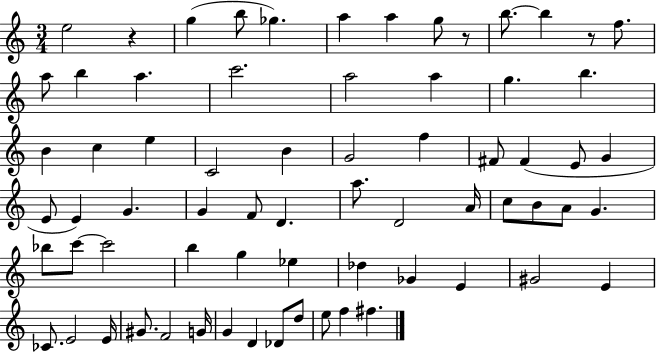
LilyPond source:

{
  \clef treble
  \numericTimeSignature
  \time 3/4
  \key c \major
  e''2 r4 | g''4( b''8 ges''4.) | a''4 a''4 g''8 r8 | b''8.~ b''4 r8 f''8. | \break a''8 b''4 a''4. | c'''2. | a''2 a''4 | g''4. b''4. | \break b'4 c''4 e''4 | c'2 b'4 | g'2 f''4 | fis'8 fis'4( e'8 g'4 | \break e'8 e'4) g'4. | g'4 f'8 d'4. | a''8. d'2 a'16 | c''8 b'8 a'8 g'4. | \break bes''8 c'''8~ c'''2 | b''4 g''4 ees''4 | des''4 ges'4 e'4 | gis'2 e'4 | \break ces'8. e'2 e'16 | gis'8. f'2 g'16 | g'4 d'4 des'8 d''8 | e''8 f''4 fis''4. | \break \bar "|."
}